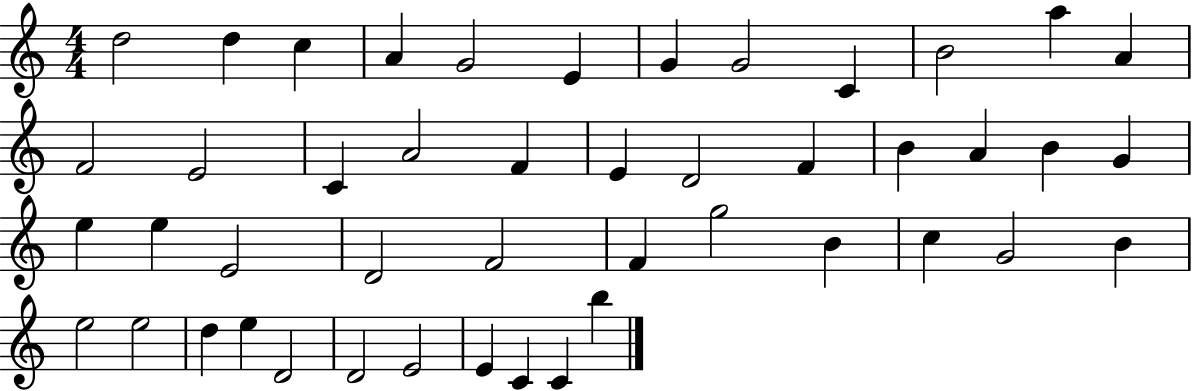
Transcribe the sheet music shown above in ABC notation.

X:1
T:
M:4/4
L:1/8
K:C
d4 d2 c2 | A2 G4 E2 | G2 G4 C2 | B4 a2 A2 |
F4 E4 | C2 A4 F2 | E2 D4 F2 | B2 A2 B2 G2 |
e2 e2 E4 | D4 F4 | F2 g4 B2 | c2 G4 B2 |
e4 e4 | d2 e2 D4 | D4 E4 | E2 C2 C2 b2 |]